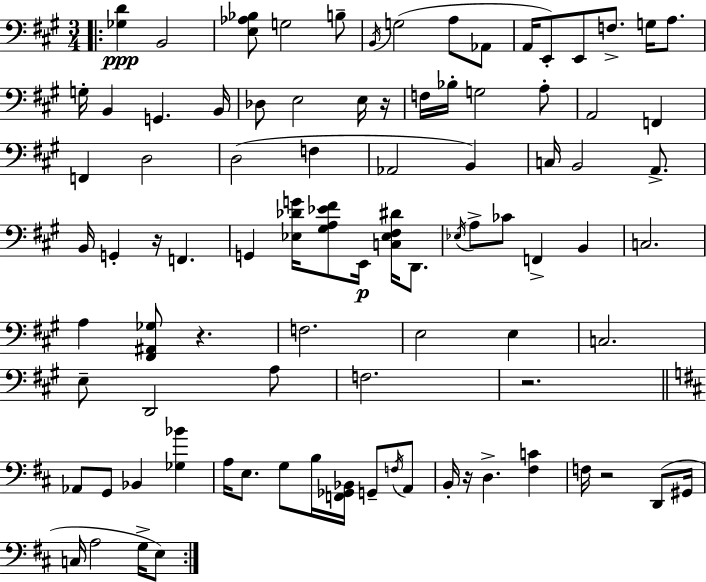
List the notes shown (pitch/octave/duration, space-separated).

[Gb3,D4]/q B2/h [E3,Ab3,Bb3]/e G3/h B3/e {B2/s} G3/h A3/e Ab2/e A2/s E2/e E2/e F3/e. G3/s A3/e. G3/s B2/q G2/q. B2/s Db3/e E3/h E3/s R/s F3/s Bb3/s G3/h A3/e A2/h F2/q F2/q D3/h D3/h F3/q Ab2/h B2/q C3/s B2/h A2/e. B2/s G2/q R/s F2/q. G2/q [Eb3,Db4,G4]/s [G#3,A3,Eb4,F#4]/e E2/s [C3,Eb3,F#3,D#4]/s D2/e. {Eb3/s} A3/e Cb4/e F2/q B2/q C3/h. A3/q [F#2,A#2,Gb3]/e R/q. F3/h. E3/h E3/q C3/h. E3/e D2/h A3/e F3/h. R/h. Ab2/e G2/e Bb2/q [Gb3,Bb4]/q A3/s E3/e. G3/e B3/s [F2,Gb2,Bb2]/s G2/e {F3/s} A2/e B2/s R/s D3/q. [F#3,C4]/q F3/s R/h D2/e G#2/s C3/s A3/h G3/s E3/e